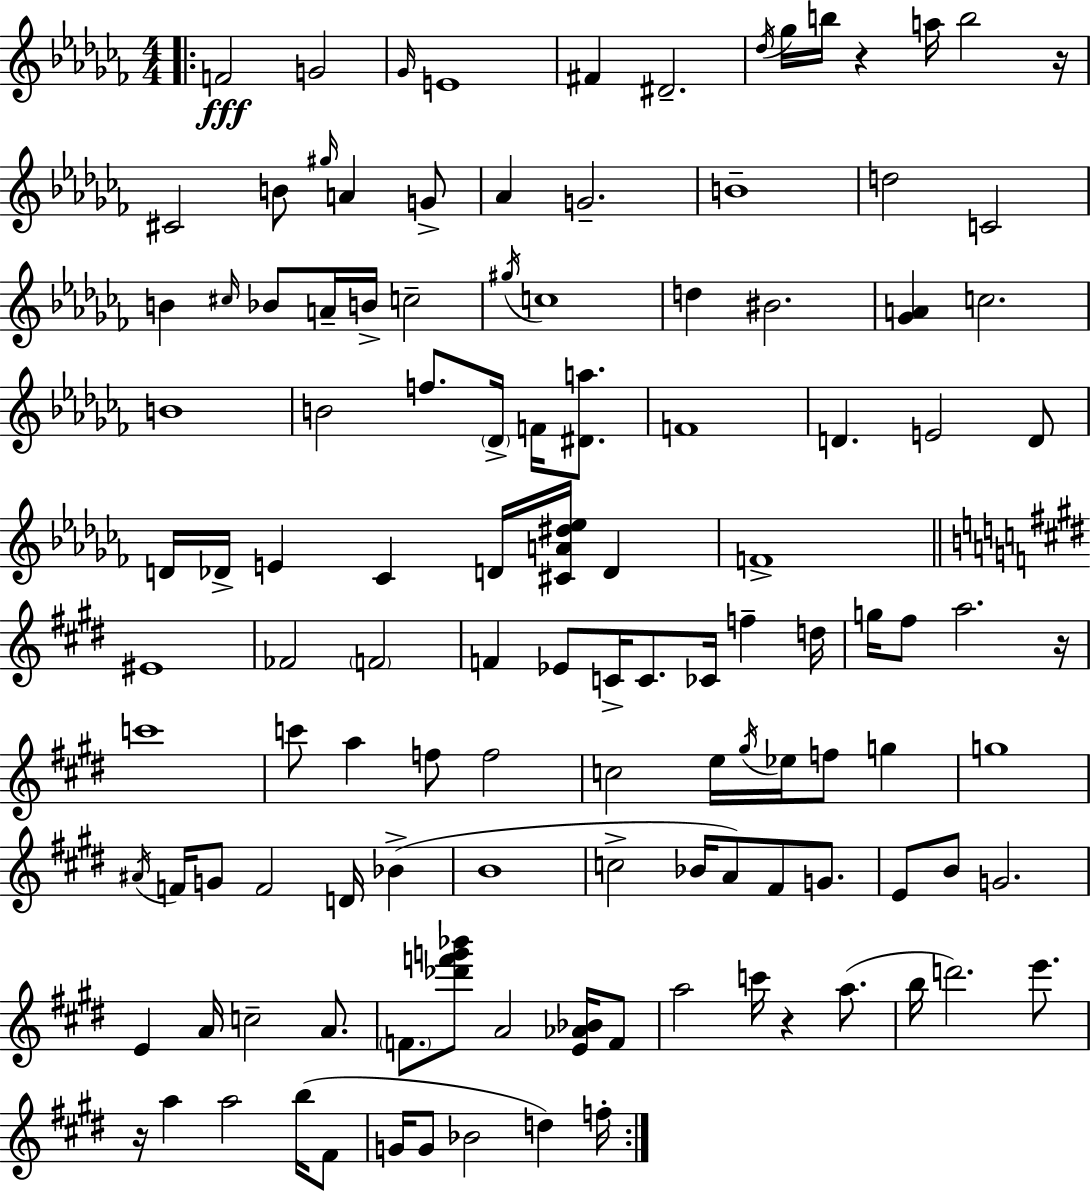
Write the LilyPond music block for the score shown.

{
  \clef treble
  \numericTimeSignature
  \time 4/4
  \key aes \minor
  \repeat volta 2 { \bar ".|:" f'2\fff g'2 | \grace { ges'16 } e'1 | fis'4 dis'2.-- | \acciaccatura { des''16 } ges''16 b''16 r4 a''16 b''2 r16 | \break cis'2 b'8 \grace { gis''16 } a'4 g'8-> | aes'4 g'2.-- | b'1-- | d''2 c'2 | \break b'4 \grace { cis''16 } bes'8 a'16-- b'16-> c''2-- | \acciaccatura { gis''16 } c''1 | d''4 bis'2. | <ges' a'>4 c''2. | \break b'1 | b'2 f''8. \parenthesize des'16-> f'16 <dis' a''>8. | f'1 | d'4. e'2 d'8 | \break d'16 des'16-> e'4 ces'4 d'16 <cis' a' dis'' ees''>16 d'4 | f'1-> | \bar "||" \break \key e \major eis'1 | fes'2 \parenthesize f'2 | f'4 ees'8 c'16-> c'8. ces'16 f''4-- d''16 | g''16 fis''8 a''2. r16 | \break c'''1 | c'''8 a''4 f''8 f''2 | c''2 e''16 \acciaccatura { gis''16 } ees''16 f''8 g''4 | g''1 | \break \acciaccatura { ais'16 } f'16 g'8 f'2 d'16 bes'4->( | b'1 | c''2-> bes'16 a'8) fis'8 g'8. | e'8 b'8 g'2. | \break e'4 a'16 c''2-- a'8. | \parenthesize f'8. <des''' f''' g''' bes'''>8 a'2 <e' aes' bes'>16 f'8 | a''2 c'''16 r4 a''8.( | b''16 d'''2.) e'''8. | \break r16 a''4 a''2 b''16( fis'8 | g'16 g'8 bes'2 d''4) f''16-. | }
}